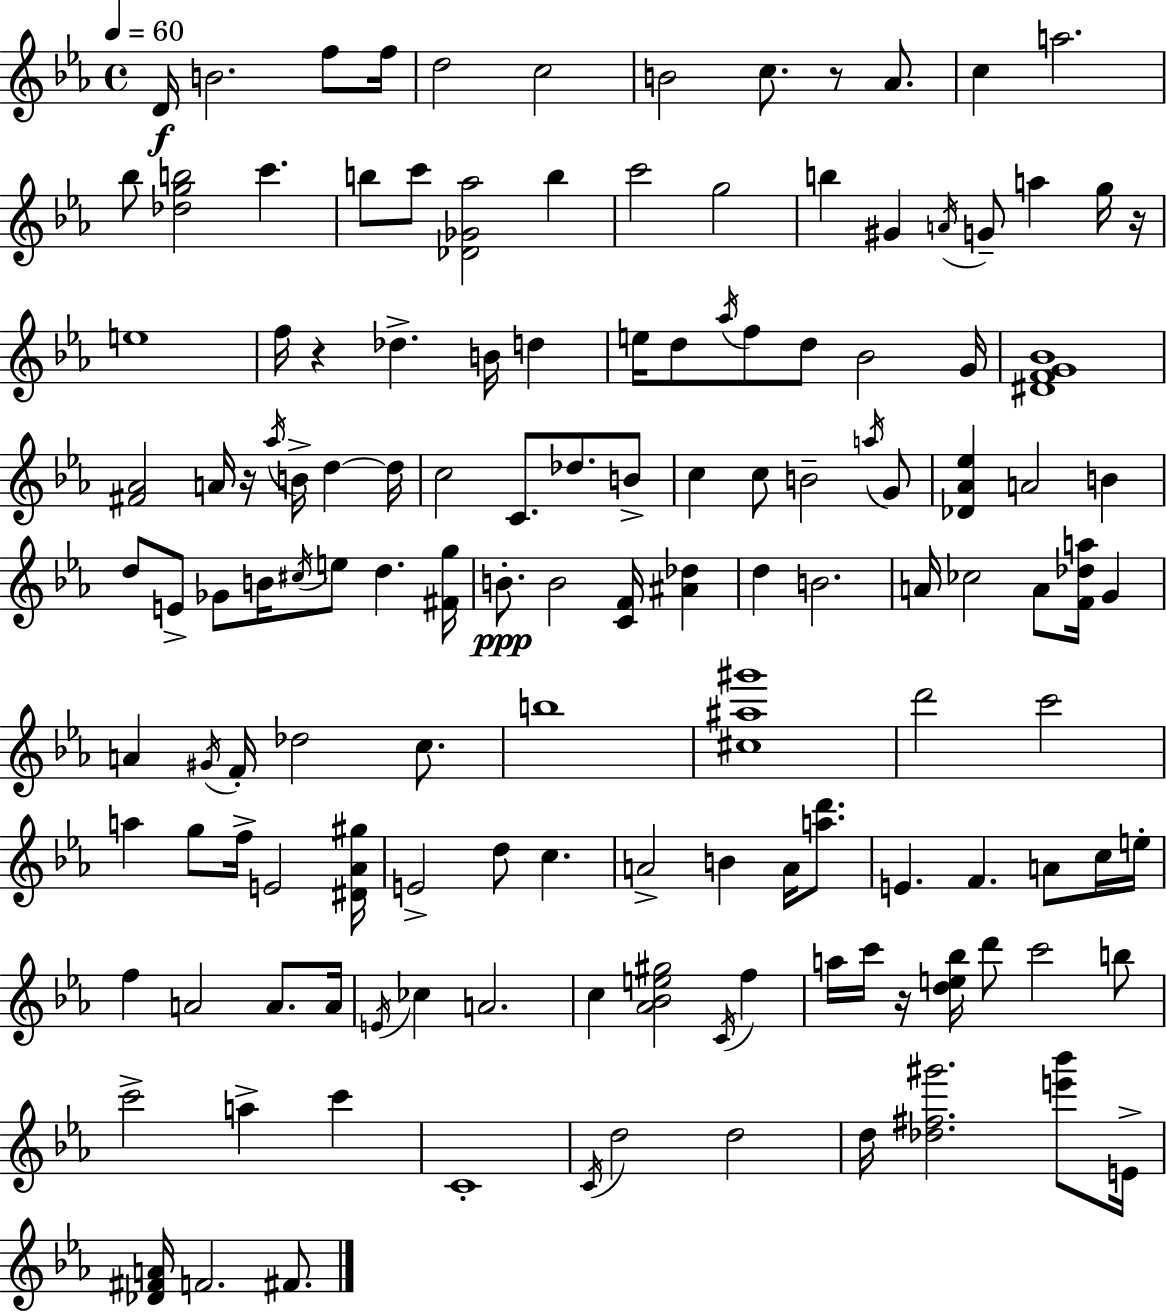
D4/s B4/h. F5/e F5/s D5/h C5/h B4/h C5/e. R/e Ab4/e. C5/q A5/h. Bb5/e [Db5,G5,B5]/h C6/q. B5/e C6/e [Db4,Gb4,Ab5]/h B5/q C6/h G5/h B5/q G#4/q {A4/s} G4/e A5/q G5/s R/s E5/w F5/s R/q Db5/q. B4/s D5/q E5/s D5/e {Ab5/s} F5/e D5/e Bb4/h G4/s [D#4,F4,G4,Bb4]/w [F#4,Ab4]/h A4/s R/s {Ab5/s} B4/s D5/q D5/s C5/h C4/e. Db5/e. B4/e C5/q C5/e B4/h {A5/s} G4/e [Db4,Ab4,Eb5]/q A4/h B4/q D5/e E4/e Gb4/e B4/s {C#5/s} E5/e D5/q. [F#4,G5]/s B4/e. B4/h [C4,F4]/s [A#4,Db5]/q D5/q B4/h. A4/s Cb5/h A4/e [F4,Db5,A5]/s G4/q A4/q {G#4/s} F4/s Db5/h C5/e. B5/w [C#5,A#5,G#6]/w D6/h C6/h A5/q G5/e F5/s E4/h [D#4,Ab4,G#5]/s E4/h D5/e C5/q. A4/h B4/q A4/s [A5,D6]/e. E4/q. F4/q. A4/e C5/s E5/s F5/q A4/h A4/e. A4/s {E4/s} Cb5/q A4/h. C5/q [Ab4,Bb4,E5,G#5]/h {C4/s} F5/q A5/s C6/s R/s [D5,E5,Bb5]/s D6/e C6/h B5/e C6/h A5/q C6/q C4/w {C4/s} D5/h D5/h D5/s [Db5,F#5,G#6]/h. [E6,Bb6]/e E4/s [Db4,F#4,A4]/s F4/h. F#4/e.